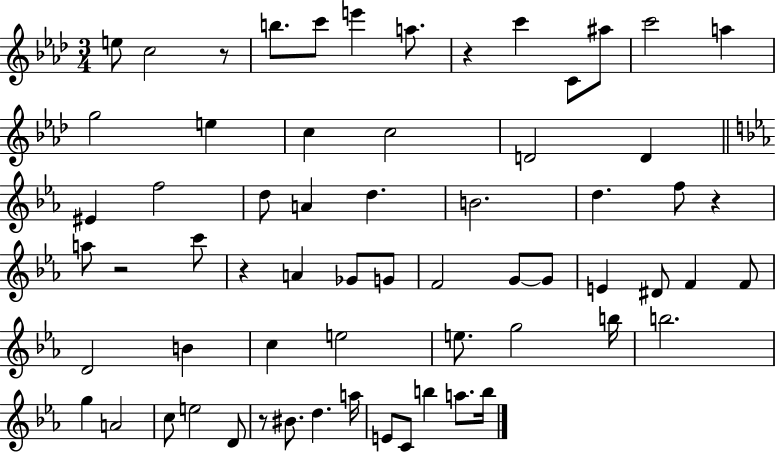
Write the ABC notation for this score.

X:1
T:
M:3/4
L:1/8
K:Ab
=e c4 z | =b3/2 c' =e'2 =a3/2 | z2 c'2 C ^a | c'4 =a2 |
g4 =e2 | c2 c4 | =D4 =D2 ||
K:Eb
^E2 f4 | d =A2 d3 | =B6 | d3 f z2 |
=a z4 c' | z2 =A2 _G =G | F4 G- G | =E2 ^D F2 F |
D4 =B2 | c2 =e4 | =e3/2 g4 =b/2 | =b6 |
g2 =A4 | c =e4 D | z ^B3/2 d3 =a/2 | =E C =b2 =a3/2 =b/2 |]